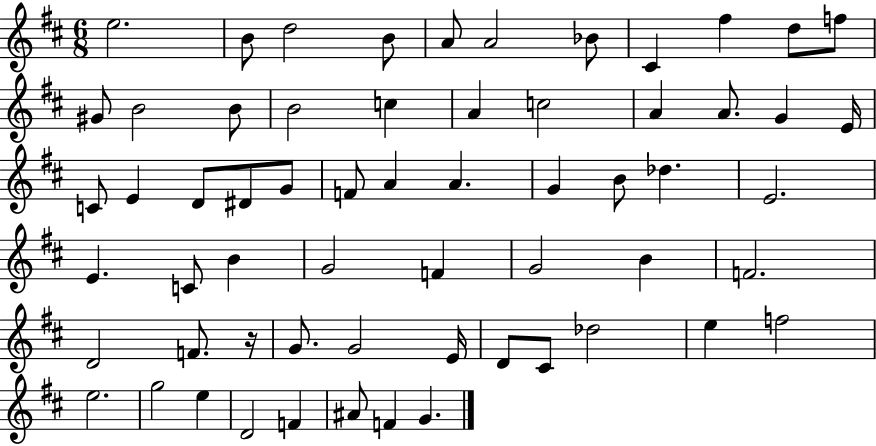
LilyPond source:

{
  \clef treble
  \numericTimeSignature
  \time 6/8
  \key d \major
  e''2. | b'8 d''2 b'8 | a'8 a'2 bes'8 | cis'4 fis''4 d''8 f''8 | \break gis'8 b'2 b'8 | b'2 c''4 | a'4 c''2 | a'4 a'8. g'4 e'16 | \break c'8 e'4 d'8 dis'8 g'8 | f'8 a'4 a'4. | g'4 b'8 des''4. | e'2. | \break e'4. c'8 b'4 | g'2 f'4 | g'2 b'4 | f'2. | \break d'2 f'8. r16 | g'8. g'2 e'16 | d'8 cis'8 des''2 | e''4 f''2 | \break e''2. | g''2 e''4 | d'2 f'4 | ais'8 f'4 g'4. | \break \bar "|."
}